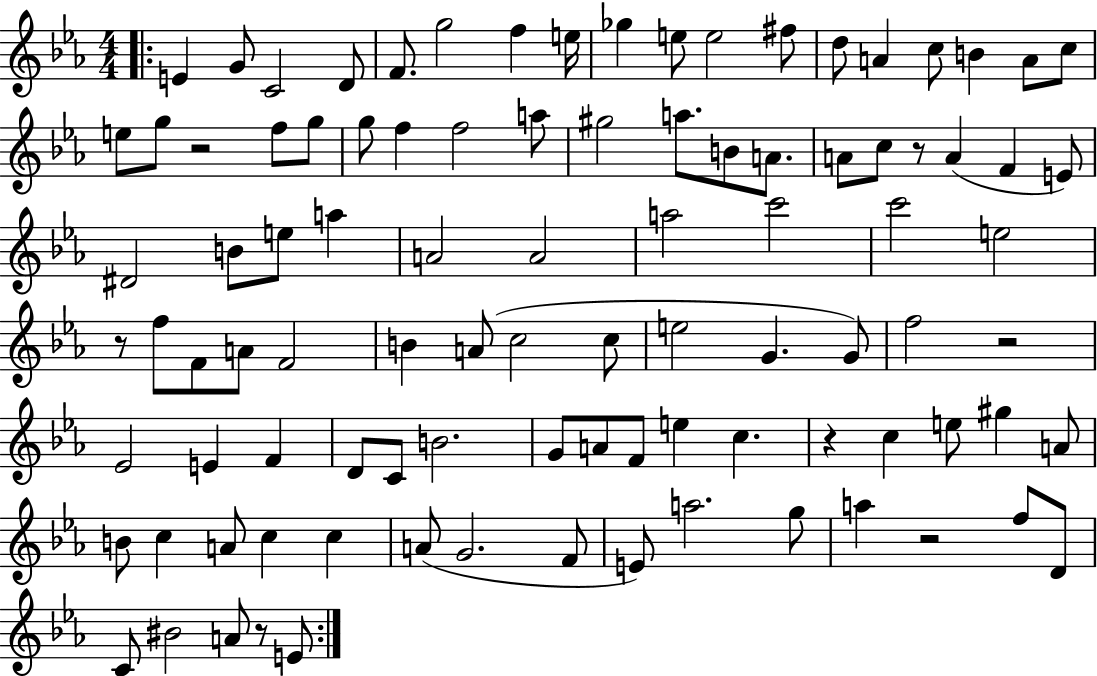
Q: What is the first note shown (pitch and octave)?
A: E4